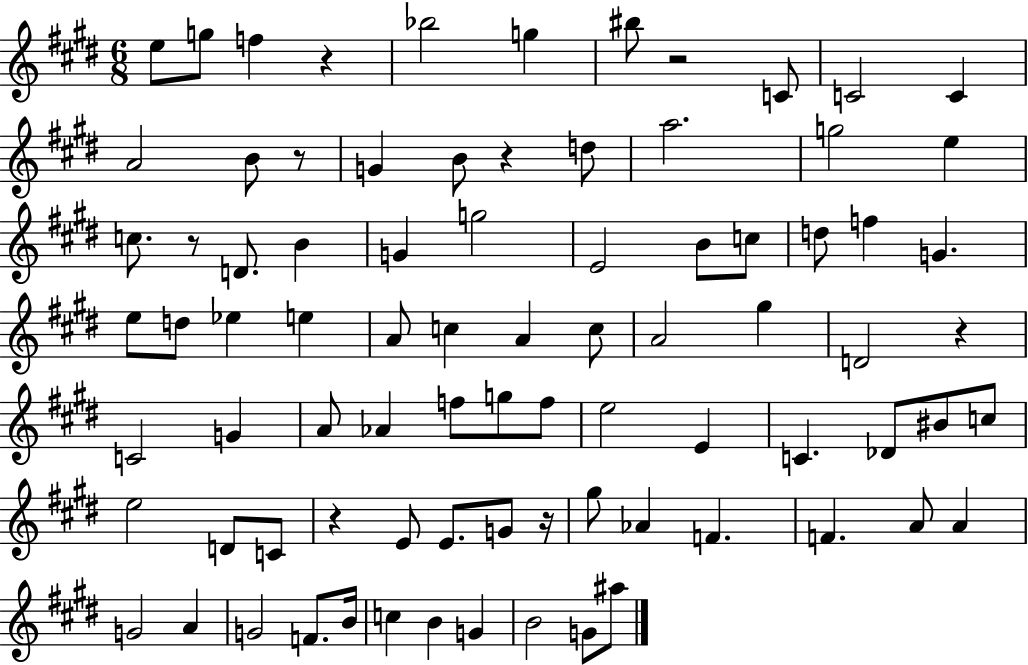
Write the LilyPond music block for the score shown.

{
  \clef treble
  \numericTimeSignature
  \time 6/8
  \key e \major
  e''8 g''8 f''4 r4 | bes''2 g''4 | bis''8 r2 c'8 | c'2 c'4 | \break a'2 b'8 r8 | g'4 b'8 r4 d''8 | a''2. | g''2 e''4 | \break c''8. r8 d'8. b'4 | g'4 g''2 | e'2 b'8 c''8 | d''8 f''4 g'4. | \break e''8 d''8 ees''4 e''4 | a'8 c''4 a'4 c''8 | a'2 gis''4 | d'2 r4 | \break c'2 g'4 | a'8 aes'4 f''8 g''8 f''8 | e''2 e'4 | c'4. des'8 bis'8 c''8 | \break e''2 d'8 c'8 | r4 e'8 e'8. g'8 r16 | gis''8 aes'4 f'4. | f'4. a'8 a'4 | \break g'2 a'4 | g'2 f'8. b'16 | c''4 b'4 g'4 | b'2 g'8 ais''8 | \break \bar "|."
}